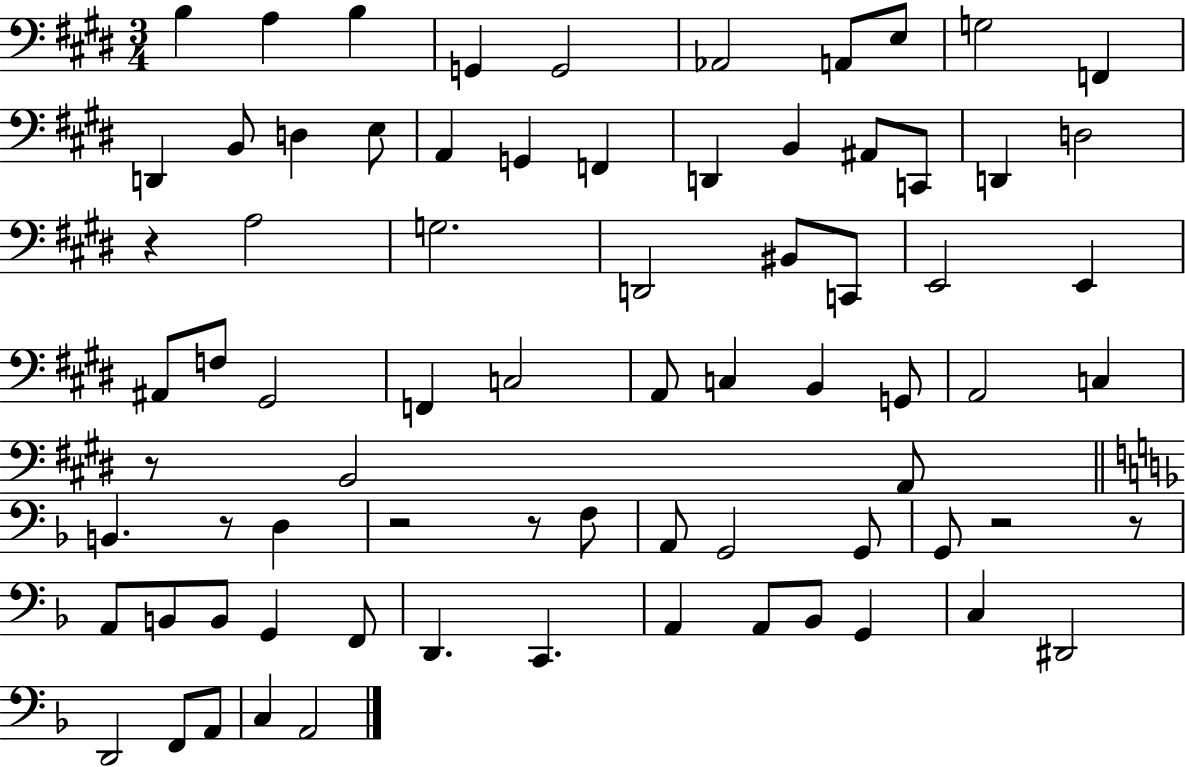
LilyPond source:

{
  \clef bass
  \numericTimeSignature
  \time 3/4
  \key e \major
  b4 a4 b4 | g,4 g,2 | aes,2 a,8 e8 | g2 f,4 | \break d,4 b,8 d4 e8 | a,4 g,4 f,4 | d,4 b,4 ais,8 c,8 | d,4 d2 | \break r4 a2 | g2. | d,2 bis,8 c,8 | e,2 e,4 | \break ais,8 f8 gis,2 | f,4 c2 | a,8 c4 b,4 g,8 | a,2 c4 | \break r8 b,2 a,8 | \bar "||" \break \key f \major b,4. r8 d4 | r2 r8 f8 | a,8 g,2 g,8 | g,8 r2 r8 | \break a,8 b,8 b,8 g,4 f,8 | d,4. c,4. | a,4 a,8 bes,8 g,4 | c4 dis,2 | \break d,2 f,8 a,8 | c4 a,2 | \bar "|."
}